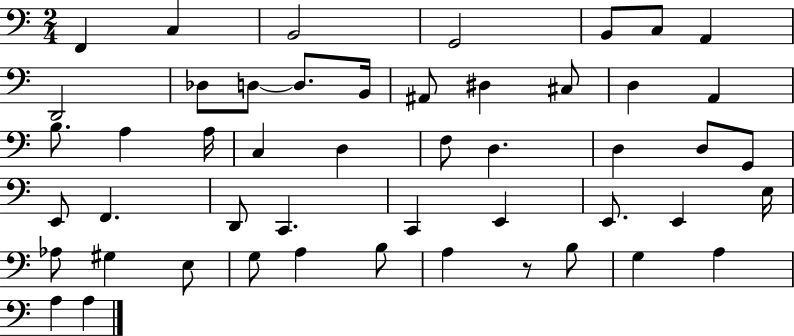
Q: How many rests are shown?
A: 1